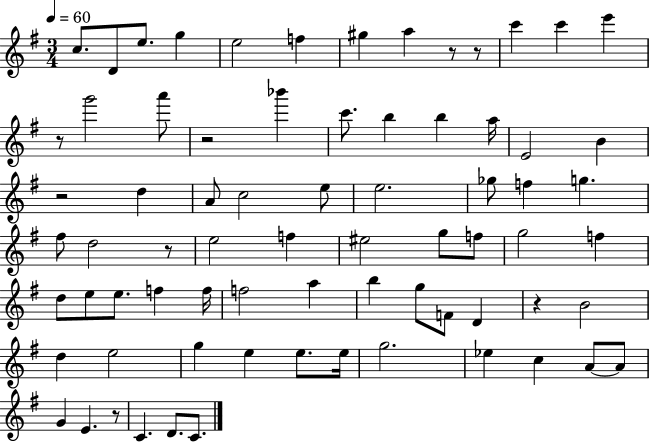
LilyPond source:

{
  \clef treble
  \numericTimeSignature
  \time 3/4
  \key g \major
  \tempo 4 = 60
  c''8. d'8 e''8. g''4 | e''2 f''4 | gis''4 a''4 r8 r8 | c'''4 c'''4 e'''4 | \break r8 g'''2 a'''8 | r2 bes'''4 | c'''8. b''4 b''4 a''16 | e'2 b'4 | \break r2 d''4 | a'8 c''2 e''8 | e''2. | ges''8 f''4 g''4. | \break fis''8 d''2 r8 | e''2 f''4 | eis''2 g''8 f''8 | g''2 f''4 | \break d''8 e''8 e''8. f''4 f''16 | f''2 a''4 | b''4 g''8 f'8 d'4 | r4 b'2 | \break d''4 e''2 | g''4 e''4 e''8. e''16 | g''2. | ees''4 c''4 a'8~ a'8 | \break g'4 e'4. r8 | c'4. d'8. c'8. | \bar "|."
}